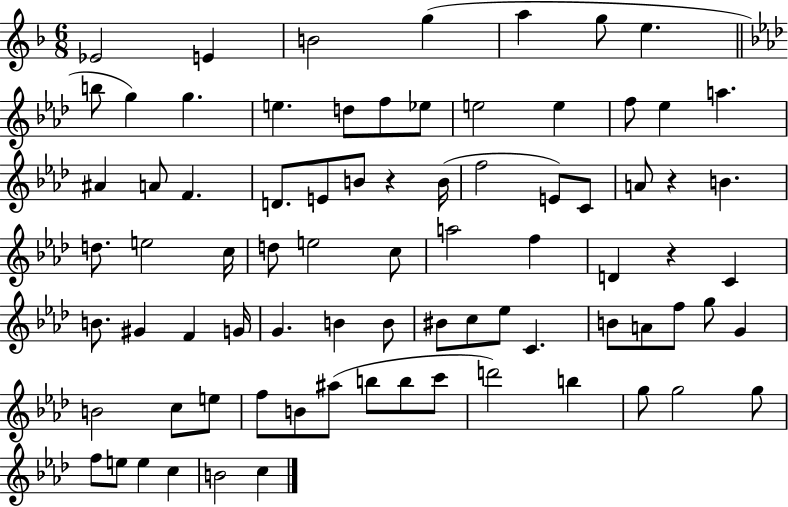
{
  \clef treble
  \numericTimeSignature
  \time 6/8
  \key f \major
  ees'2 e'4 | b'2 g''4( | a''4 g''8 e''4. | \bar "||" \break \key aes \major b''8 g''4) g''4. | e''4. d''8 f''8 ees''8 | e''2 e''4 | f''8 ees''4 a''4. | \break ais'4 a'8 f'4. | d'8. e'8 b'8 r4 b'16( | f''2 e'8) c'8 | a'8 r4 b'4. | \break d''8. e''2 c''16 | d''8 e''2 c''8 | a''2 f''4 | d'4 r4 c'4 | \break b'8. gis'4 f'4 g'16 | g'4. b'4 b'8 | bis'8 c''8 ees''8 c'4. | b'8 a'8 f''8 g''8 g'4 | \break b'2 c''8 e''8 | f''8 b'8 ais''8( b''8 b''8 c'''8 | d'''2) b''4 | g''8 g''2 g''8 | \break f''8 e''8 e''4 c''4 | b'2 c''4 | \bar "|."
}